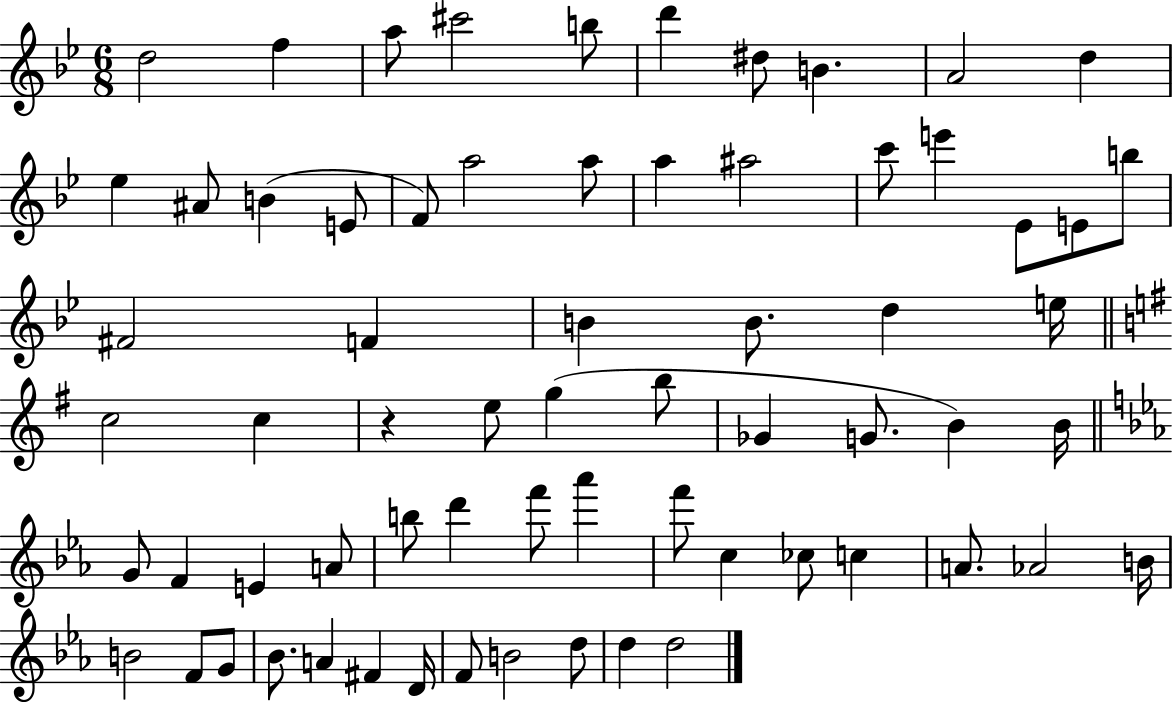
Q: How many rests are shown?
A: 1